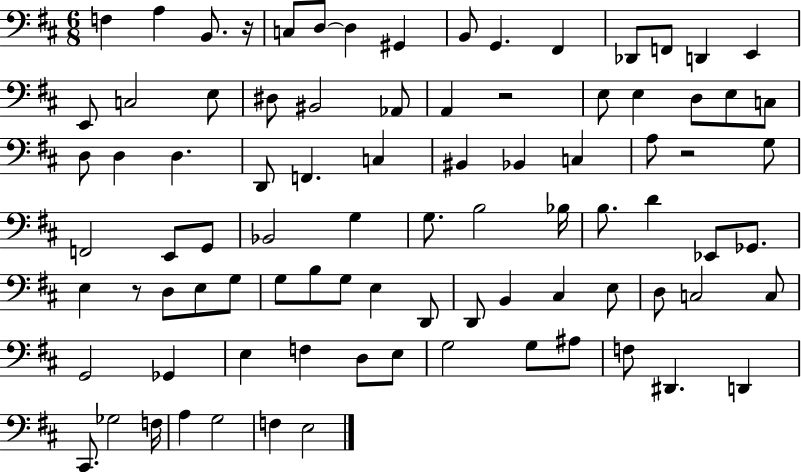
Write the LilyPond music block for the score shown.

{
  \clef bass
  \numericTimeSignature
  \time 6/8
  \key d \major
  f4 a4 b,8. r16 | c8 d8~ d4 gis,4 | b,8 g,4. fis,4 | des,8 f,8 d,4 e,4 | \break e,8 c2 e8 | dis8 bis,2 aes,8 | a,4 r2 | e8 e4 d8 e8 c8 | \break d8 d4 d4. | d,8 f,4. c4 | bis,4 bes,4 c4 | a8 r2 g8 | \break f,2 e,8 g,8 | bes,2 g4 | g8. b2 bes16 | b8. d'4 ees,8 ges,8. | \break e4 r8 d8 e8 g8 | g8 b8 g8 e4 d,8 | d,8 b,4 cis4 e8 | d8 c2 c8 | \break g,2 ges,4 | e4 f4 d8 e8 | g2 g8 ais8 | f8 dis,4. d,4 | \break cis,8. ges2 f16 | a4 g2 | f4 e2 | \bar "|."
}